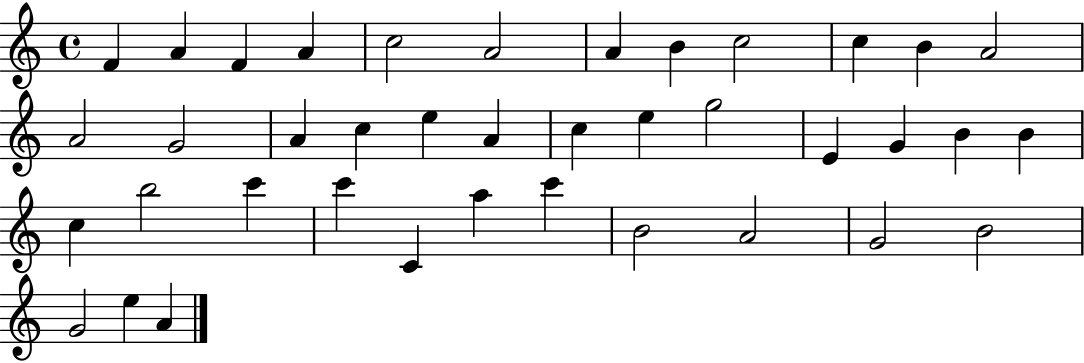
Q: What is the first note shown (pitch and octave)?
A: F4